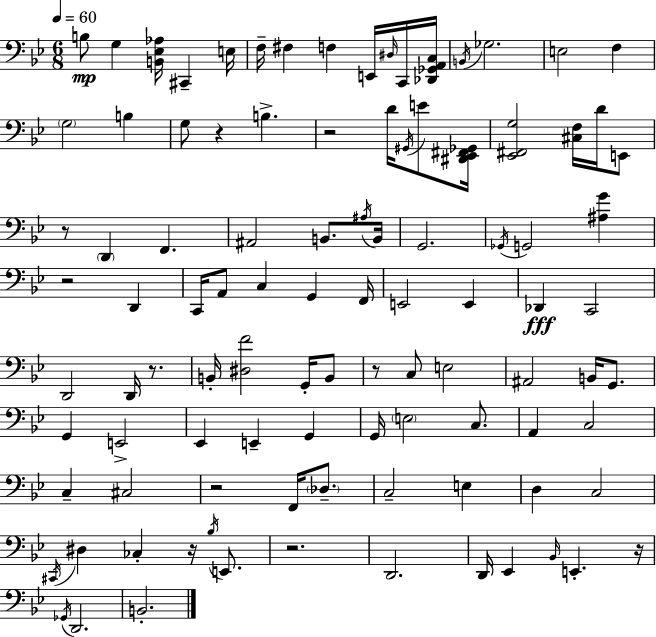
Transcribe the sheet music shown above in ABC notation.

X:1
T:
M:6/8
L:1/8
Q:1/4=60
K:Gm clef=bass
!mp!=B, G,2 [=B,,E,_A,]/2 !tenuto!^C,,2 =E,/2 | !tenuto!F,/2 ^F,2 =F,2 =E,,/2 {^D,/2} C,,/2 [_D,,_G,,A,,C,]/2 | {/=B,,/2} _G,6 | =E,4 F,2 |
G,4 =B,2 | G, z2 !accent!=B,3 | z4 D/2 {/^G,,/2} =E [^D,,_E,,^F,,_G,,]/2 | [E,,^F,,G,]4 [^C,=F,]/2 D/2 =E,, |
z D,,2 F,,3 | ^A,,4 =B,,3/2 {/^A,/2} =B,,/2 | G,,6 | {/_G,,/2} =G,,4 [^A,=G]2 |
z4 D,,2 | C,,/2 A,, C,2 G,,2 F,,/2 | =E,,4 =E,,2 | !fff!_D,,2 C,,4 |
D,,4 D,,/2 z3/2 | .=B,,/2 [^D,F]4 .G,,/2 =B,, | z C, =E,4 | ^A,,4 =B,,/2 G,,3/2 |
G,,2 !accent!=E,,4 | E,,2 !tenuto!=E,,2 G,,2 | G,,/2 =E,4 C,3/2 | A,,2 C,4 |
!tenuto!C,2 ^C,4 | z4 F,,/2 !tenuto!_D,3/2 | !tenuto!C,4 =E,2 | D,2 C,4 |
{/^C,,/2} ^D,2 ._C,2 z/2 {/B,/2} =E,,3/2 | z6 | D,,6 | D,,/2 E,,2 {B,,/2} .=E,,3 z/2 |
{/_G,,/2} D,,6 | .=B,,6 |]